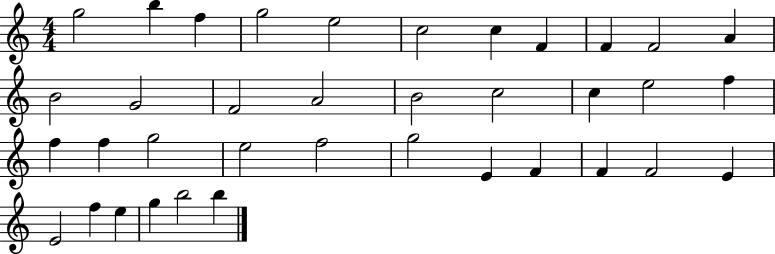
X:1
T:
M:4/4
L:1/8
K:C
g4 b2 f2 | g4 e4 | c4 c2 F2 | F2 F4 A2 |
B4 G4 | F4 A4 | B4 c4 | c2 e4 f2 |
f2 f2 g4 | e4 f4 | g4 E2 F2 | F2 F4 E2 |
E4 f2 e2 | g2 b4 b2 |]